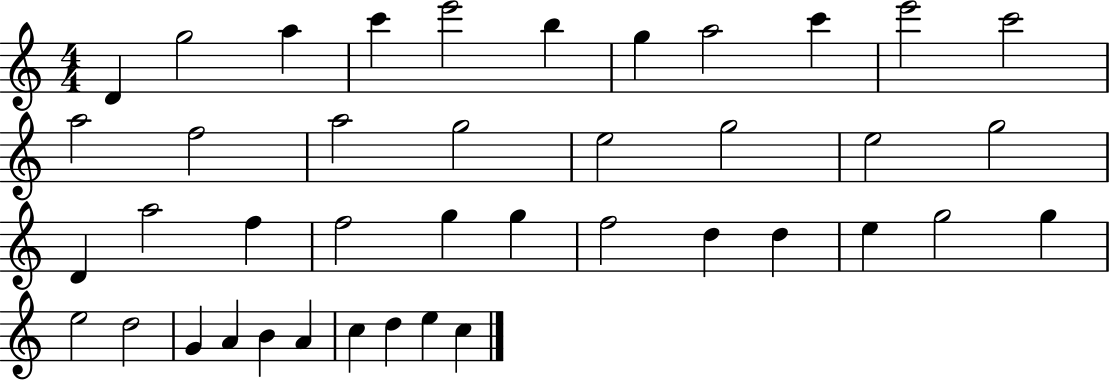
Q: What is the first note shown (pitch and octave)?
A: D4